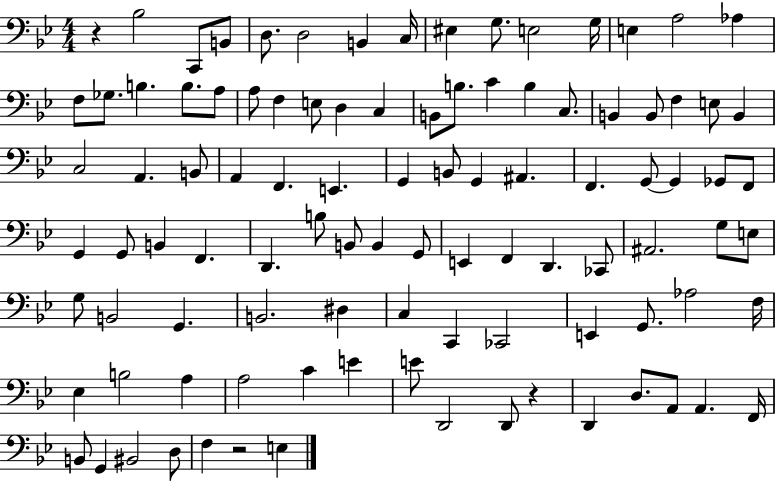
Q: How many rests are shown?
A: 3